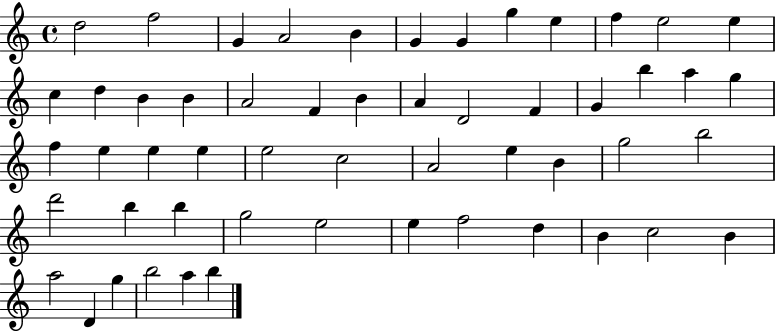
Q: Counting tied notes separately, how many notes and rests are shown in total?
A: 54